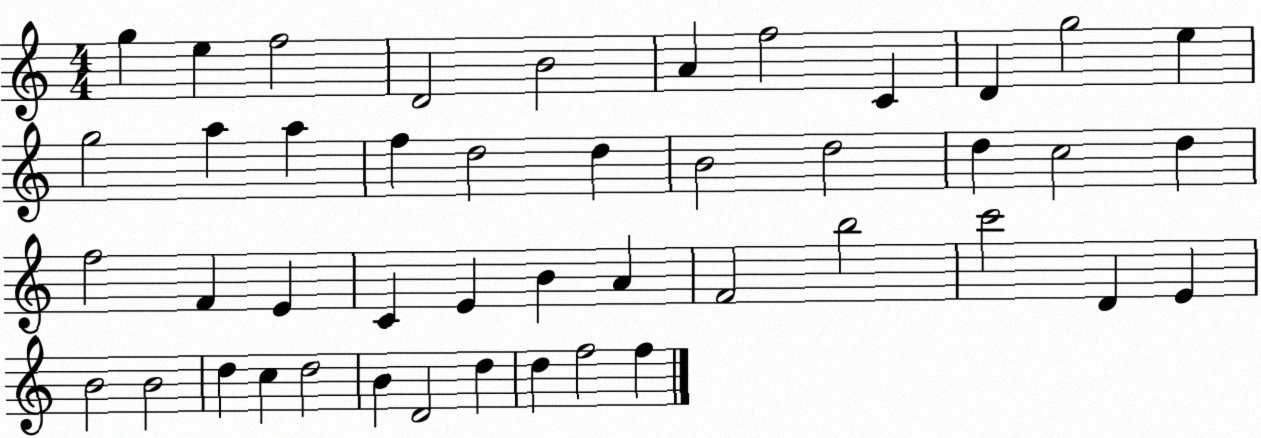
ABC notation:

X:1
T:
M:4/4
L:1/8
K:C
g2 e2 f4 | D4 B4 | A2 f4 C2 | D2 g4 e2 |
g4 a2 a2 | f2 d4 d2 | B4 d4 | d2 c4 d2 |
f4 F2 E2 | C2 E2 B2 A2 | F4 b4 | c'4 D2 E2 |
B4 B4 | d2 c2 d4 | B2 D4 d2 | d2 f4 f2 |]